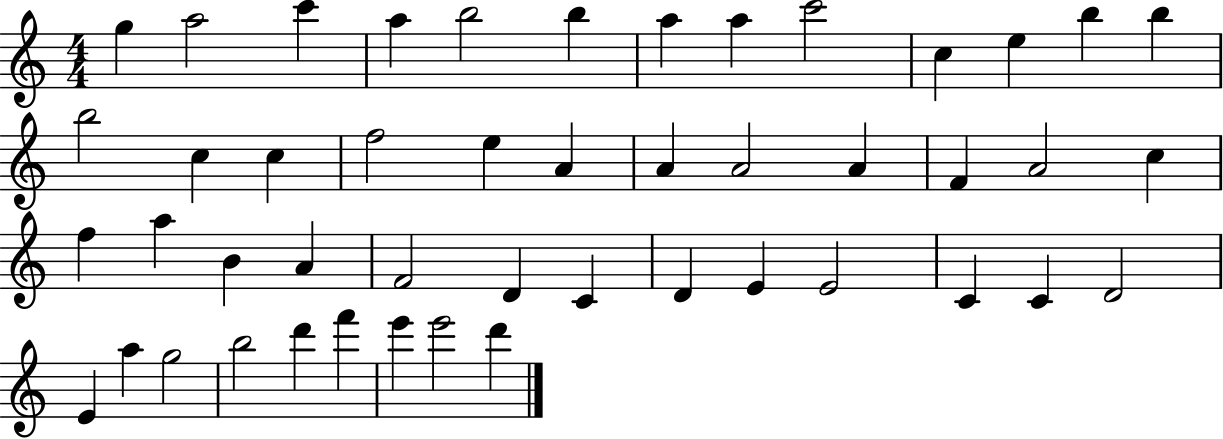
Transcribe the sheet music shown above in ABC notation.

X:1
T:
M:4/4
L:1/8
K:C
g2 a4 c'2 | a2 b4 b2 | a2 a2 c'4 | c2 e2 b2 b2 |
b4 c2 c2 | f4 e2 A2 | A2 A4 A2 | F2 A4 c2 |
f2 a2 B2 A2 | F4 D2 C2 | D2 E2 E4 | C2 C2 D4 |
E2 a2 g4 | b4 d'2 f'2 | e'2 e'4 d'2 |]